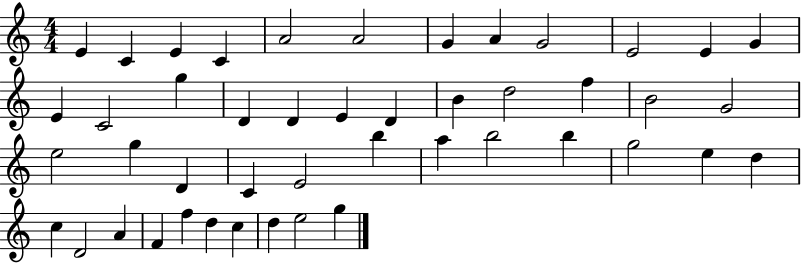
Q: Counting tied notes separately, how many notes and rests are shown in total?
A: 46